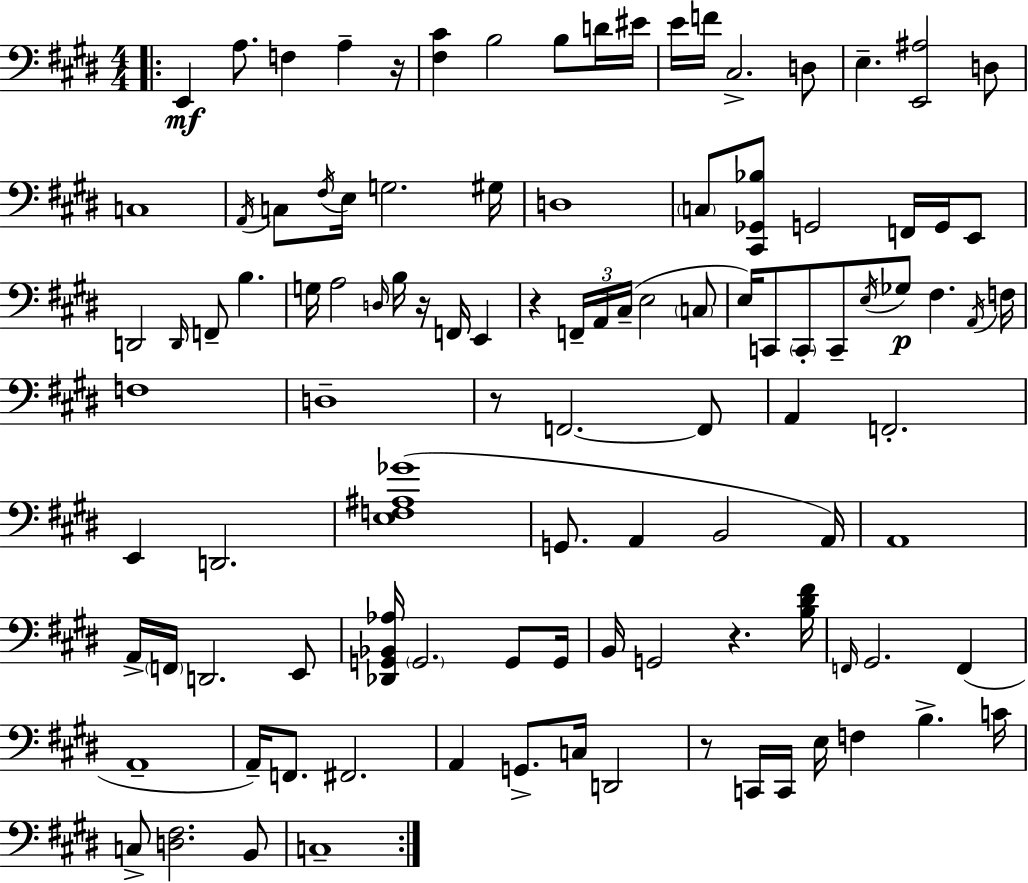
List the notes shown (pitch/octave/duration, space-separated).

E2/q A3/e. F3/q A3/q R/s [F#3,C#4]/q B3/h B3/e D4/s E#4/s E4/s F4/s C#3/h. D3/e E3/q. [E2,A#3]/h D3/e C3/w {A2/s} C3/e {F#3/s} E3/s G3/h. G#3/s D3/w C3/e [C#2,Gb2,Bb3]/e G2/h F2/s G2/s E2/e D2/h {D2/s} F2/e B3/q. G3/s A3/h {D3/s} B3/s R/s F2/s E2/q R/q 3(F2/s A2/s C#3/s) E3/h C3/e E3/s C2/e C2/e C2/e {E3/s} Gb3/e F#3/q. {A2/s} F3/s F3/w D3/w R/e F2/h. F2/e A2/q F2/h. E2/q D2/h. [E3,F3,A#3,Gb4]/w G2/e. A2/q B2/h A2/s A2/w A2/s F2/s D2/h. E2/e [Db2,G2,Bb2,Ab3]/s G2/h. G2/e G2/s B2/s G2/h R/q. [B3,D#4,F#4]/s {F2/s} G#2/h. F2/q A2/w A2/s F2/e. F#2/h. A2/q G2/e. C3/s D2/h R/e C2/s C2/s E3/s F3/q B3/q. C4/s C3/e [D3,F#3]/h. B2/e C3/w